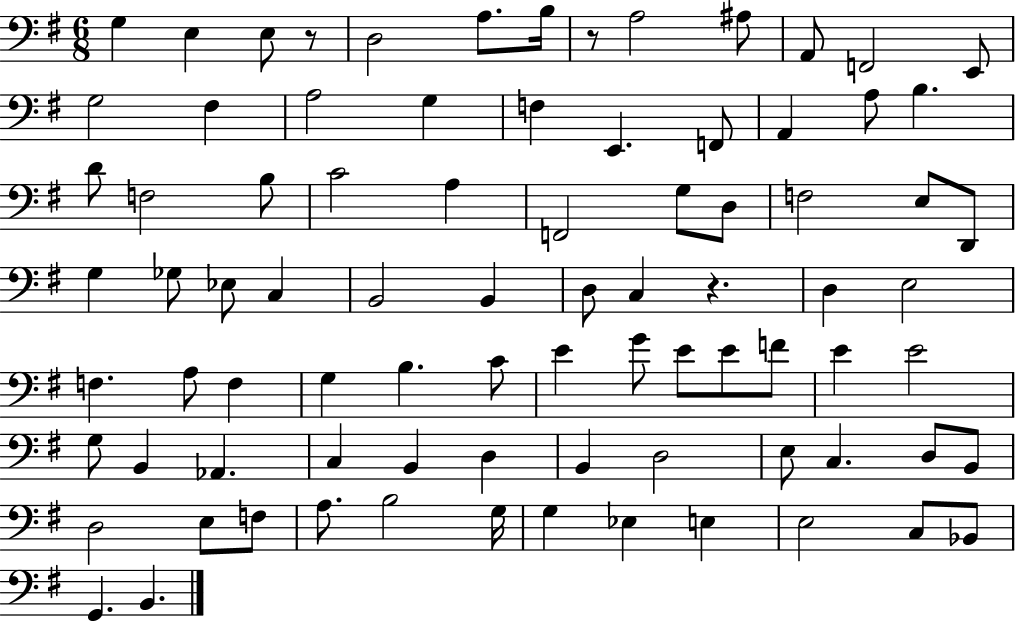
X:1
T:
M:6/8
L:1/8
K:G clef=bass
G,2 E,2 E, z | D,4 A,3/2 B,/2 | z A,4 ^A, | A,, =F,,4 E,, |
G,4 F,2 | A,4 G,2 | =F,2 E,,3 =F,, | A,,2 A, B,3 |
D =F,4 B, | C4 A,2 | =F,,4 G, D, | =F,4 E, D,, |
G,2 _G, _E, C,2 | B,,4 B,,2 | D, C,2 z3 | D,2 E,4 |
=F,3 A, =F,2 | G,2 B,3 C | E2 G E E =F | E2 E4 |
G, B,,2 _A,,3 | C,2 B,,2 D,2 | B,,2 D,4 | E, C,3 D, B,, |
D,4 E, =F, | A,3/2 B,4 G,/2 | G,2 _E,2 =E,2 | E,4 C, _B,, |
G,,3 B,,3 |]